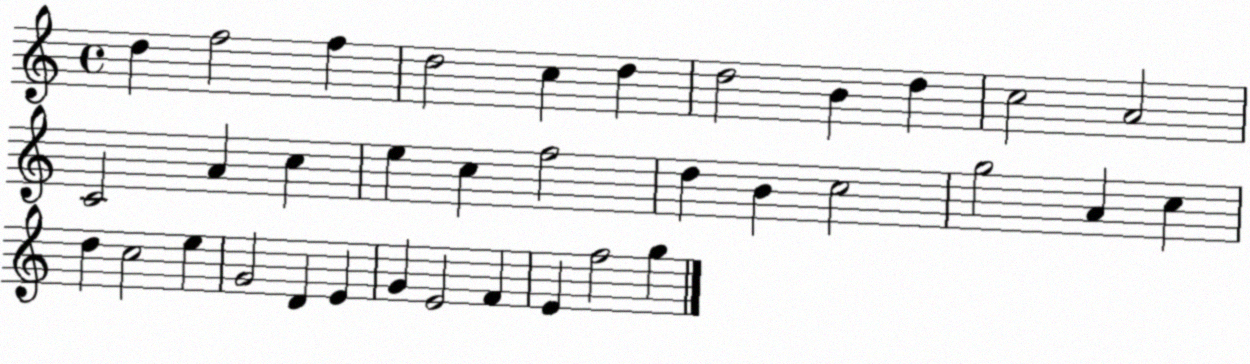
X:1
T:
M:C
L:1/8
K:C
d2 f4 f2 | d4 c2 d2 | d4 B2 d2 | c4 A4 |
C4 A2 c2 | e2 c2 f4 | d2 B2 c4 | g4 A2 c2 |
d2 c4 e2 | G4 D2 E2 | G2 E4 F2 | E2 f4 g2 |]